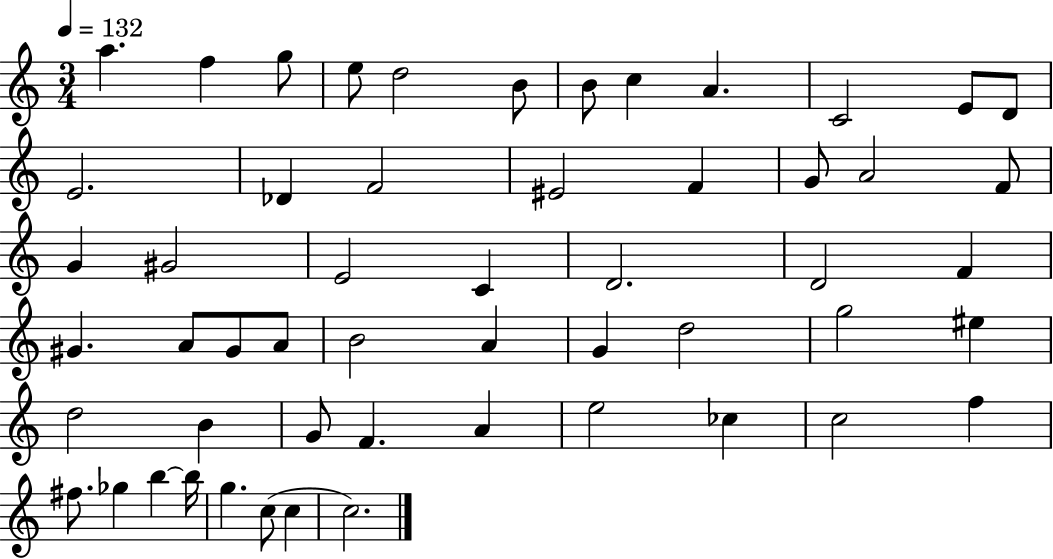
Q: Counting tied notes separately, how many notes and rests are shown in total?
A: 54